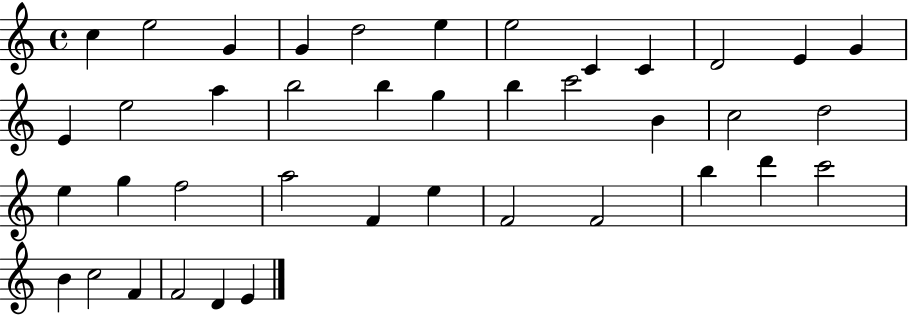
{
  \clef treble
  \time 4/4
  \defaultTimeSignature
  \key c \major
  c''4 e''2 g'4 | g'4 d''2 e''4 | e''2 c'4 c'4 | d'2 e'4 g'4 | \break e'4 e''2 a''4 | b''2 b''4 g''4 | b''4 c'''2 b'4 | c''2 d''2 | \break e''4 g''4 f''2 | a''2 f'4 e''4 | f'2 f'2 | b''4 d'''4 c'''2 | \break b'4 c''2 f'4 | f'2 d'4 e'4 | \bar "|."
}